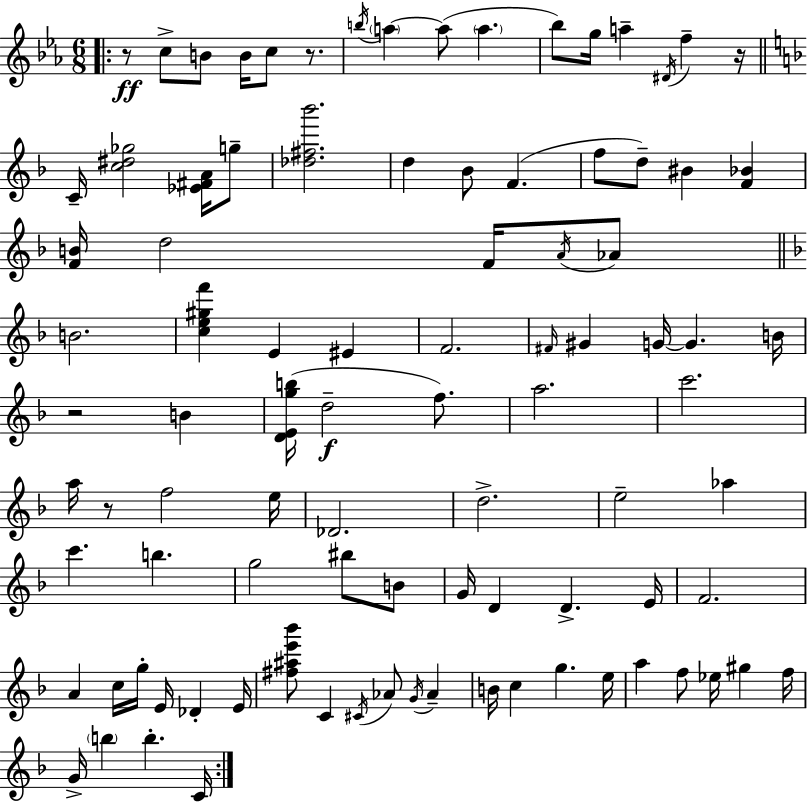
X:1
T:
M:6/8
L:1/8
K:Cm
|: !ff!z !accent!c =B =B/2 c z3/2 | {/=b/2} =a2- (=a =a3 | b) g/2 !tenuto!=a2 {/^D/2} !tenuto!f2 z/2 ||
K:F
!tenuto!C/2 [c^d_g]4 [_E^FA]/2 !tenuto!=g | [_d^fb']6 | d2 B (F3 | f !tenuto!d) ^B2 [F_B]2 |
[F=B]/2 d4 F/2 {/A/2} _A ||
K:Dm
=B6 | [ce^gf']2 E2 ^E2 | F6 | {^F/2} ^G2 =G/2- =G3 =B/2 |
z4 =B2 | ([DEg=b]/2 !f!!tenuto!d4 f3/2) | a6 | c'6 |
a/2 z f4 e/2 | _D6 | !accent!d6 | !tenuto!e4 _a2 |
c'3 =b3 | g4 ^b =B | G/2 D2 !accent!D3 E/2 | F6 |
A2 c/2 .g/2 E/2 ._D2 E/2 | [^f^ae'b'] C2 {/^C/2} _A {/G/2} !tenuto!_A2 | =B/2 c2 g3 e/2 | a2 f _e/2 ^g2 f/2 |
!accent!G/2 =b2 .=b3 C/2 :|